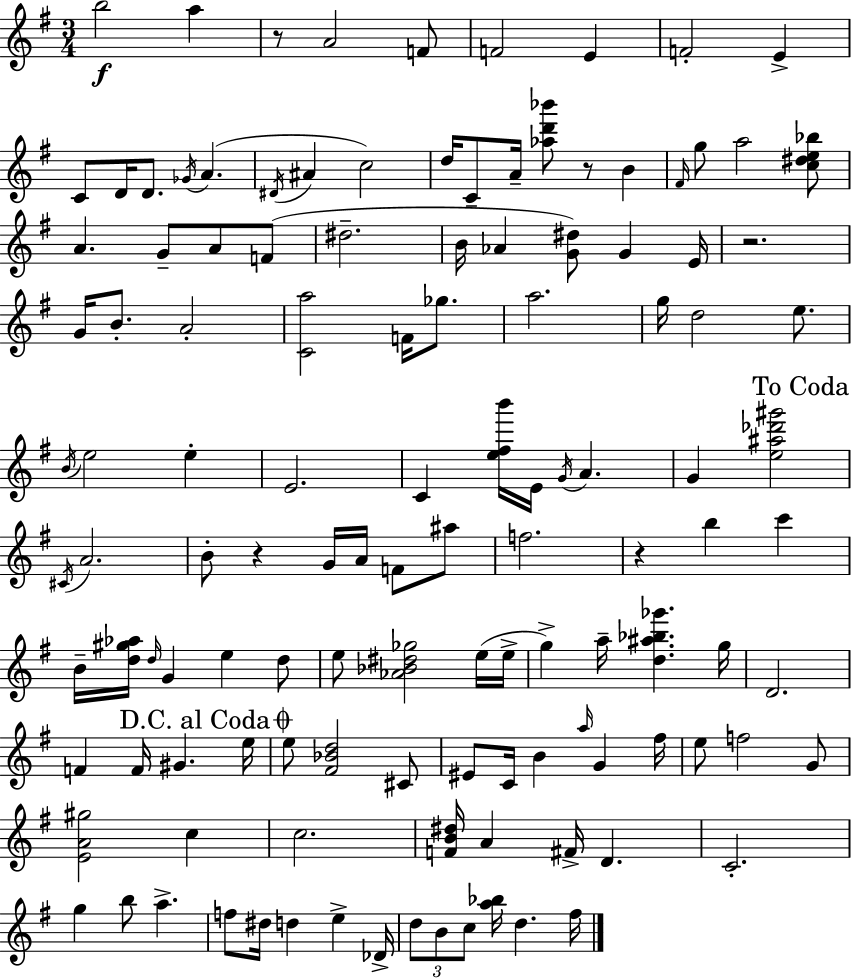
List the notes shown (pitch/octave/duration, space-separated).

B5/h A5/q R/e A4/h F4/e F4/h E4/q F4/h E4/q C4/e D4/s D4/e. {Gb4/s} A4/q. {D#4/s} A#4/q C5/h D5/s C4/e A4/s [Ab5,D6,Bb6]/e R/e B4/q {F#4/s} G5/e A5/h [C5,D#5,E5,Bb5]/e A4/q. G4/e A4/e F4/e D#5/h. B4/s Ab4/q [G4,D#5]/e G4/q E4/s R/h. G4/s B4/e. A4/h [C4,A5]/h F4/s Gb5/e. A5/h. G5/s D5/h E5/e. {B4/s} E5/h E5/q E4/h. C4/q [E5,F#5,B6]/s E4/s {G4/s} A4/q. G4/q [E5,A#5,Db6,G#6]/h {C#4/s} A4/h. B4/e R/q G4/s A4/s F4/e A#5/e F5/h. R/q B5/q C6/q B4/s [D5,G#5,Ab5]/s {D5/s} G4/q E5/q D5/e E5/e [Ab4,Bb4,D#5,Gb5]/h E5/s E5/s G5/q A5/s [D5,A#5,Bb5,Gb6]/q. G5/s D4/h. F4/q F4/s G#4/q. E5/s E5/e [F#4,Bb4,D5]/h C#4/e E#4/e C4/s B4/q {A5/s} G4/q F#5/s E5/e F5/h G4/e [E4,A4,G#5]/h C5/q C5/h. [F4,B4,D#5]/s A4/q F#4/s D4/q. C4/h. G5/q B5/e A5/q. F5/e D#5/s D5/q E5/q Db4/s 3(D5/e B4/e C5/e) [A5,Bb5]/s D5/q. F#5/s